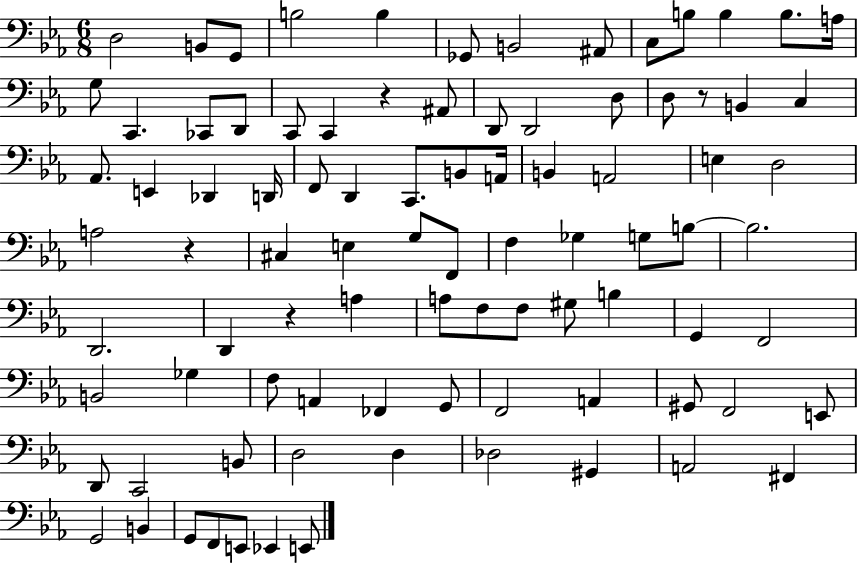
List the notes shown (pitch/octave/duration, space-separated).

D3/h B2/e G2/e B3/h B3/q Gb2/e B2/h A#2/e C3/e B3/e B3/q B3/e. A3/s G3/e C2/q. Cb2/e D2/e C2/e C2/q R/q A#2/e D2/e D2/h D3/e D3/e R/e B2/q C3/q Ab2/e. E2/q Db2/q D2/s F2/e D2/q C2/e. B2/e A2/s B2/q A2/h E3/q D3/h A3/h R/q C#3/q E3/q G3/e F2/e F3/q Gb3/q G3/e B3/e B3/h. D2/h. D2/q R/q A3/q A3/e F3/e F3/e G#3/e B3/q G2/q F2/h B2/h Gb3/q F3/e A2/q Fb2/q G2/e F2/h A2/q G#2/e F2/h E2/e D2/e C2/h B2/e D3/h D3/q Db3/h G#2/q A2/h F#2/q G2/h B2/q G2/e F2/e E2/e Eb2/q E2/e